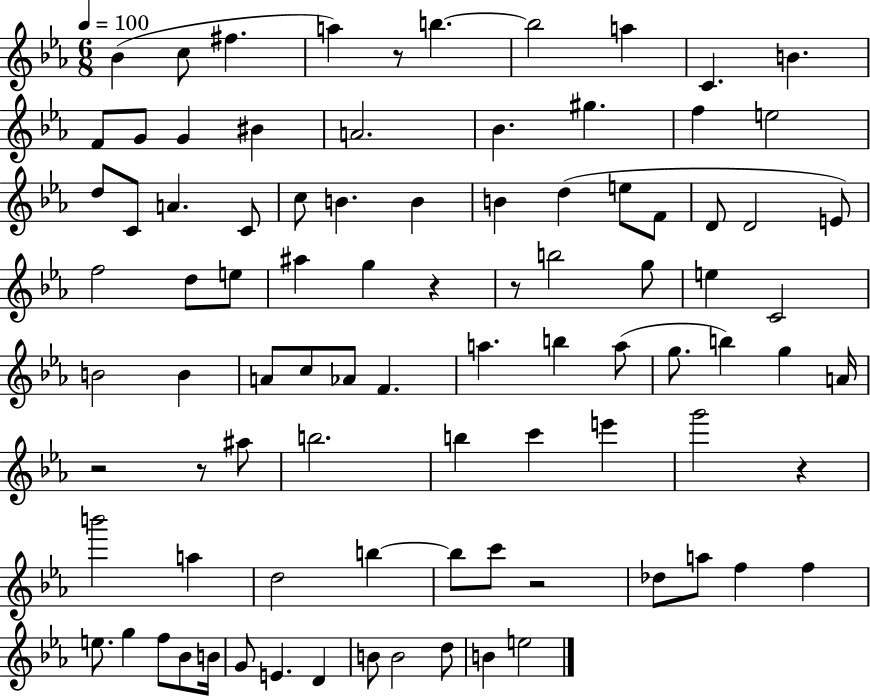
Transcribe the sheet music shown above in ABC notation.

X:1
T:
M:6/8
L:1/8
Q:1/4=100
K:Eb
(B2 c ^f3 | =a2) z =b3- | =b4 =a2 | C3 =B3 |
F G G2 ^B2 | =A6 | B3 ^g3 | f2 =e4 |
d C =A3 C | c =B3 =B2 | =B2 (d2 =e F | D D4 =E) |
f4 d =e | ^a2 g2 z2 | z =b4 g | =e2 C4 |
=B4 =B2 | =A c _A F3 | =a3 =b2 (=a | g3/2 =b2) g2 =A/2 |
z4 z ^a | =b6 | =b2 c'2 =e'2 | g'4 z2 |
=b'4 =a2 | d4 =b2- | =b c' z4 | _d =a f2 f2 |
=e3/2 g2 f B =B/2 | G =E3 D2 | =B =B4 d | =B2 =e4 |]